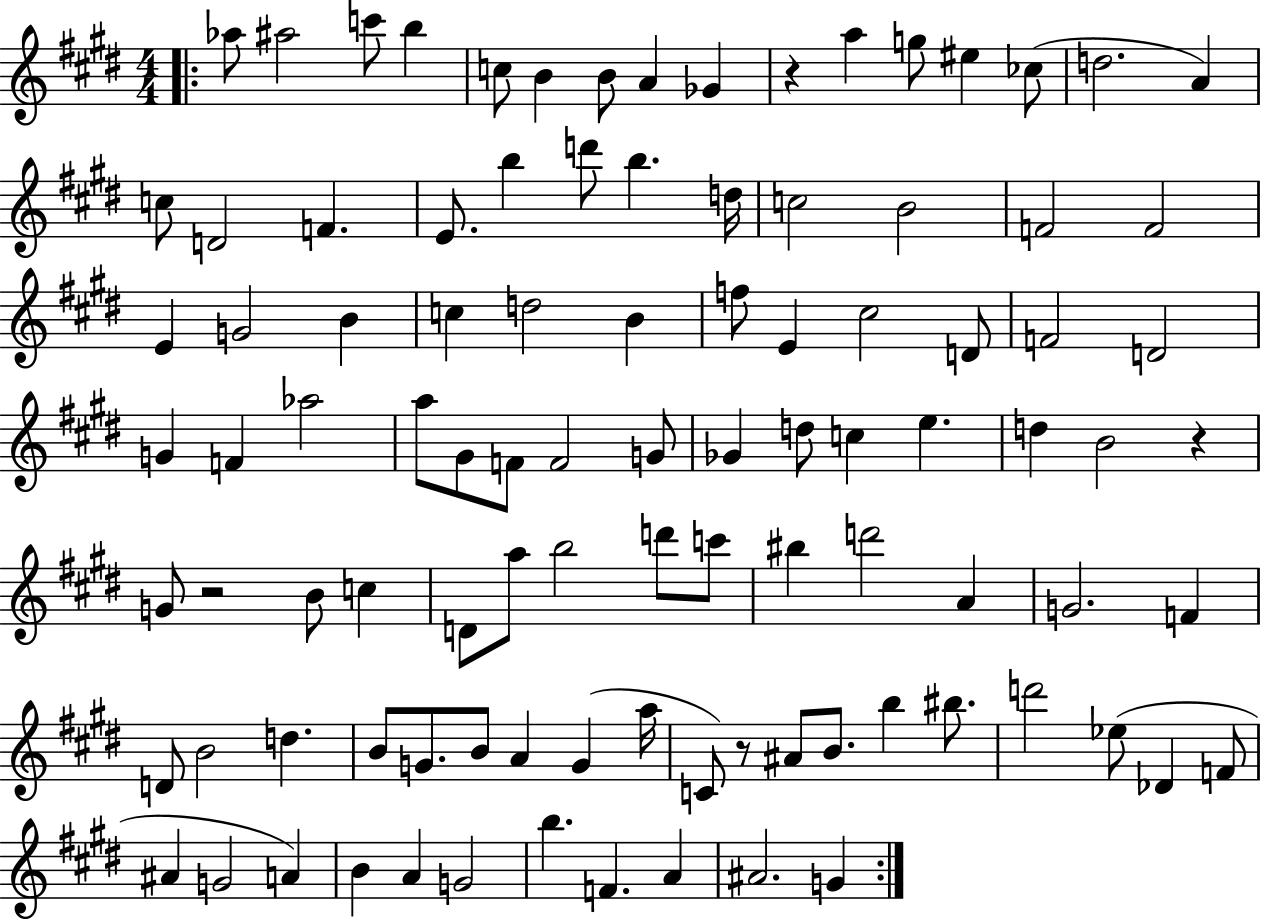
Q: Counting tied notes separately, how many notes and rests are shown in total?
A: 99